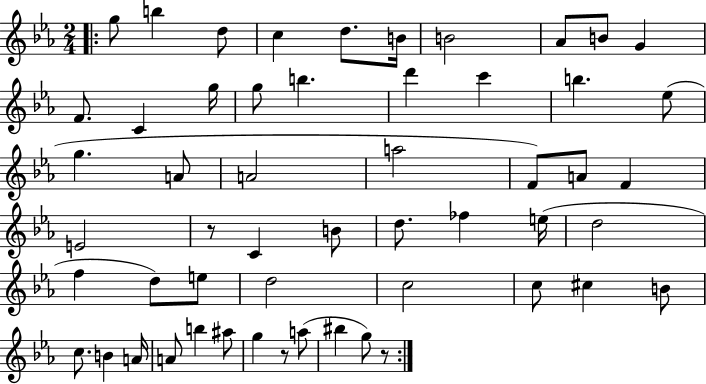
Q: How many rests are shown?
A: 3